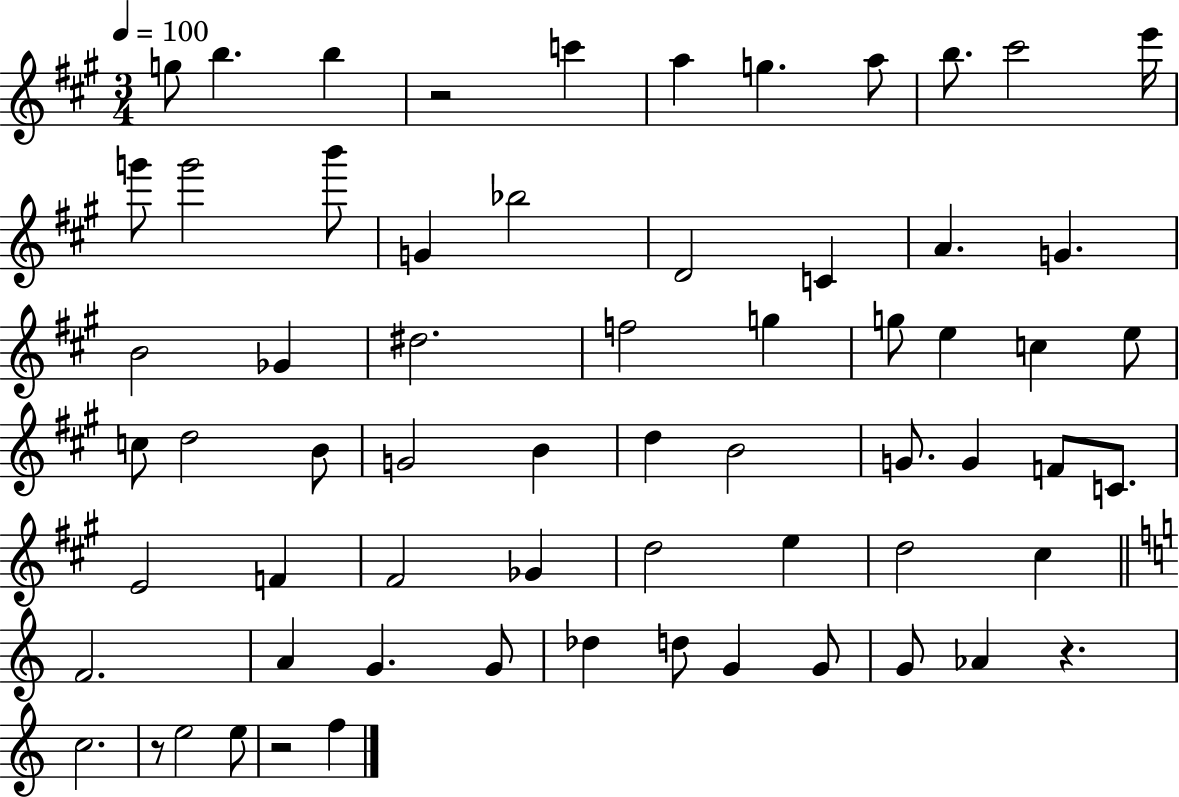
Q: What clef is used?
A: treble